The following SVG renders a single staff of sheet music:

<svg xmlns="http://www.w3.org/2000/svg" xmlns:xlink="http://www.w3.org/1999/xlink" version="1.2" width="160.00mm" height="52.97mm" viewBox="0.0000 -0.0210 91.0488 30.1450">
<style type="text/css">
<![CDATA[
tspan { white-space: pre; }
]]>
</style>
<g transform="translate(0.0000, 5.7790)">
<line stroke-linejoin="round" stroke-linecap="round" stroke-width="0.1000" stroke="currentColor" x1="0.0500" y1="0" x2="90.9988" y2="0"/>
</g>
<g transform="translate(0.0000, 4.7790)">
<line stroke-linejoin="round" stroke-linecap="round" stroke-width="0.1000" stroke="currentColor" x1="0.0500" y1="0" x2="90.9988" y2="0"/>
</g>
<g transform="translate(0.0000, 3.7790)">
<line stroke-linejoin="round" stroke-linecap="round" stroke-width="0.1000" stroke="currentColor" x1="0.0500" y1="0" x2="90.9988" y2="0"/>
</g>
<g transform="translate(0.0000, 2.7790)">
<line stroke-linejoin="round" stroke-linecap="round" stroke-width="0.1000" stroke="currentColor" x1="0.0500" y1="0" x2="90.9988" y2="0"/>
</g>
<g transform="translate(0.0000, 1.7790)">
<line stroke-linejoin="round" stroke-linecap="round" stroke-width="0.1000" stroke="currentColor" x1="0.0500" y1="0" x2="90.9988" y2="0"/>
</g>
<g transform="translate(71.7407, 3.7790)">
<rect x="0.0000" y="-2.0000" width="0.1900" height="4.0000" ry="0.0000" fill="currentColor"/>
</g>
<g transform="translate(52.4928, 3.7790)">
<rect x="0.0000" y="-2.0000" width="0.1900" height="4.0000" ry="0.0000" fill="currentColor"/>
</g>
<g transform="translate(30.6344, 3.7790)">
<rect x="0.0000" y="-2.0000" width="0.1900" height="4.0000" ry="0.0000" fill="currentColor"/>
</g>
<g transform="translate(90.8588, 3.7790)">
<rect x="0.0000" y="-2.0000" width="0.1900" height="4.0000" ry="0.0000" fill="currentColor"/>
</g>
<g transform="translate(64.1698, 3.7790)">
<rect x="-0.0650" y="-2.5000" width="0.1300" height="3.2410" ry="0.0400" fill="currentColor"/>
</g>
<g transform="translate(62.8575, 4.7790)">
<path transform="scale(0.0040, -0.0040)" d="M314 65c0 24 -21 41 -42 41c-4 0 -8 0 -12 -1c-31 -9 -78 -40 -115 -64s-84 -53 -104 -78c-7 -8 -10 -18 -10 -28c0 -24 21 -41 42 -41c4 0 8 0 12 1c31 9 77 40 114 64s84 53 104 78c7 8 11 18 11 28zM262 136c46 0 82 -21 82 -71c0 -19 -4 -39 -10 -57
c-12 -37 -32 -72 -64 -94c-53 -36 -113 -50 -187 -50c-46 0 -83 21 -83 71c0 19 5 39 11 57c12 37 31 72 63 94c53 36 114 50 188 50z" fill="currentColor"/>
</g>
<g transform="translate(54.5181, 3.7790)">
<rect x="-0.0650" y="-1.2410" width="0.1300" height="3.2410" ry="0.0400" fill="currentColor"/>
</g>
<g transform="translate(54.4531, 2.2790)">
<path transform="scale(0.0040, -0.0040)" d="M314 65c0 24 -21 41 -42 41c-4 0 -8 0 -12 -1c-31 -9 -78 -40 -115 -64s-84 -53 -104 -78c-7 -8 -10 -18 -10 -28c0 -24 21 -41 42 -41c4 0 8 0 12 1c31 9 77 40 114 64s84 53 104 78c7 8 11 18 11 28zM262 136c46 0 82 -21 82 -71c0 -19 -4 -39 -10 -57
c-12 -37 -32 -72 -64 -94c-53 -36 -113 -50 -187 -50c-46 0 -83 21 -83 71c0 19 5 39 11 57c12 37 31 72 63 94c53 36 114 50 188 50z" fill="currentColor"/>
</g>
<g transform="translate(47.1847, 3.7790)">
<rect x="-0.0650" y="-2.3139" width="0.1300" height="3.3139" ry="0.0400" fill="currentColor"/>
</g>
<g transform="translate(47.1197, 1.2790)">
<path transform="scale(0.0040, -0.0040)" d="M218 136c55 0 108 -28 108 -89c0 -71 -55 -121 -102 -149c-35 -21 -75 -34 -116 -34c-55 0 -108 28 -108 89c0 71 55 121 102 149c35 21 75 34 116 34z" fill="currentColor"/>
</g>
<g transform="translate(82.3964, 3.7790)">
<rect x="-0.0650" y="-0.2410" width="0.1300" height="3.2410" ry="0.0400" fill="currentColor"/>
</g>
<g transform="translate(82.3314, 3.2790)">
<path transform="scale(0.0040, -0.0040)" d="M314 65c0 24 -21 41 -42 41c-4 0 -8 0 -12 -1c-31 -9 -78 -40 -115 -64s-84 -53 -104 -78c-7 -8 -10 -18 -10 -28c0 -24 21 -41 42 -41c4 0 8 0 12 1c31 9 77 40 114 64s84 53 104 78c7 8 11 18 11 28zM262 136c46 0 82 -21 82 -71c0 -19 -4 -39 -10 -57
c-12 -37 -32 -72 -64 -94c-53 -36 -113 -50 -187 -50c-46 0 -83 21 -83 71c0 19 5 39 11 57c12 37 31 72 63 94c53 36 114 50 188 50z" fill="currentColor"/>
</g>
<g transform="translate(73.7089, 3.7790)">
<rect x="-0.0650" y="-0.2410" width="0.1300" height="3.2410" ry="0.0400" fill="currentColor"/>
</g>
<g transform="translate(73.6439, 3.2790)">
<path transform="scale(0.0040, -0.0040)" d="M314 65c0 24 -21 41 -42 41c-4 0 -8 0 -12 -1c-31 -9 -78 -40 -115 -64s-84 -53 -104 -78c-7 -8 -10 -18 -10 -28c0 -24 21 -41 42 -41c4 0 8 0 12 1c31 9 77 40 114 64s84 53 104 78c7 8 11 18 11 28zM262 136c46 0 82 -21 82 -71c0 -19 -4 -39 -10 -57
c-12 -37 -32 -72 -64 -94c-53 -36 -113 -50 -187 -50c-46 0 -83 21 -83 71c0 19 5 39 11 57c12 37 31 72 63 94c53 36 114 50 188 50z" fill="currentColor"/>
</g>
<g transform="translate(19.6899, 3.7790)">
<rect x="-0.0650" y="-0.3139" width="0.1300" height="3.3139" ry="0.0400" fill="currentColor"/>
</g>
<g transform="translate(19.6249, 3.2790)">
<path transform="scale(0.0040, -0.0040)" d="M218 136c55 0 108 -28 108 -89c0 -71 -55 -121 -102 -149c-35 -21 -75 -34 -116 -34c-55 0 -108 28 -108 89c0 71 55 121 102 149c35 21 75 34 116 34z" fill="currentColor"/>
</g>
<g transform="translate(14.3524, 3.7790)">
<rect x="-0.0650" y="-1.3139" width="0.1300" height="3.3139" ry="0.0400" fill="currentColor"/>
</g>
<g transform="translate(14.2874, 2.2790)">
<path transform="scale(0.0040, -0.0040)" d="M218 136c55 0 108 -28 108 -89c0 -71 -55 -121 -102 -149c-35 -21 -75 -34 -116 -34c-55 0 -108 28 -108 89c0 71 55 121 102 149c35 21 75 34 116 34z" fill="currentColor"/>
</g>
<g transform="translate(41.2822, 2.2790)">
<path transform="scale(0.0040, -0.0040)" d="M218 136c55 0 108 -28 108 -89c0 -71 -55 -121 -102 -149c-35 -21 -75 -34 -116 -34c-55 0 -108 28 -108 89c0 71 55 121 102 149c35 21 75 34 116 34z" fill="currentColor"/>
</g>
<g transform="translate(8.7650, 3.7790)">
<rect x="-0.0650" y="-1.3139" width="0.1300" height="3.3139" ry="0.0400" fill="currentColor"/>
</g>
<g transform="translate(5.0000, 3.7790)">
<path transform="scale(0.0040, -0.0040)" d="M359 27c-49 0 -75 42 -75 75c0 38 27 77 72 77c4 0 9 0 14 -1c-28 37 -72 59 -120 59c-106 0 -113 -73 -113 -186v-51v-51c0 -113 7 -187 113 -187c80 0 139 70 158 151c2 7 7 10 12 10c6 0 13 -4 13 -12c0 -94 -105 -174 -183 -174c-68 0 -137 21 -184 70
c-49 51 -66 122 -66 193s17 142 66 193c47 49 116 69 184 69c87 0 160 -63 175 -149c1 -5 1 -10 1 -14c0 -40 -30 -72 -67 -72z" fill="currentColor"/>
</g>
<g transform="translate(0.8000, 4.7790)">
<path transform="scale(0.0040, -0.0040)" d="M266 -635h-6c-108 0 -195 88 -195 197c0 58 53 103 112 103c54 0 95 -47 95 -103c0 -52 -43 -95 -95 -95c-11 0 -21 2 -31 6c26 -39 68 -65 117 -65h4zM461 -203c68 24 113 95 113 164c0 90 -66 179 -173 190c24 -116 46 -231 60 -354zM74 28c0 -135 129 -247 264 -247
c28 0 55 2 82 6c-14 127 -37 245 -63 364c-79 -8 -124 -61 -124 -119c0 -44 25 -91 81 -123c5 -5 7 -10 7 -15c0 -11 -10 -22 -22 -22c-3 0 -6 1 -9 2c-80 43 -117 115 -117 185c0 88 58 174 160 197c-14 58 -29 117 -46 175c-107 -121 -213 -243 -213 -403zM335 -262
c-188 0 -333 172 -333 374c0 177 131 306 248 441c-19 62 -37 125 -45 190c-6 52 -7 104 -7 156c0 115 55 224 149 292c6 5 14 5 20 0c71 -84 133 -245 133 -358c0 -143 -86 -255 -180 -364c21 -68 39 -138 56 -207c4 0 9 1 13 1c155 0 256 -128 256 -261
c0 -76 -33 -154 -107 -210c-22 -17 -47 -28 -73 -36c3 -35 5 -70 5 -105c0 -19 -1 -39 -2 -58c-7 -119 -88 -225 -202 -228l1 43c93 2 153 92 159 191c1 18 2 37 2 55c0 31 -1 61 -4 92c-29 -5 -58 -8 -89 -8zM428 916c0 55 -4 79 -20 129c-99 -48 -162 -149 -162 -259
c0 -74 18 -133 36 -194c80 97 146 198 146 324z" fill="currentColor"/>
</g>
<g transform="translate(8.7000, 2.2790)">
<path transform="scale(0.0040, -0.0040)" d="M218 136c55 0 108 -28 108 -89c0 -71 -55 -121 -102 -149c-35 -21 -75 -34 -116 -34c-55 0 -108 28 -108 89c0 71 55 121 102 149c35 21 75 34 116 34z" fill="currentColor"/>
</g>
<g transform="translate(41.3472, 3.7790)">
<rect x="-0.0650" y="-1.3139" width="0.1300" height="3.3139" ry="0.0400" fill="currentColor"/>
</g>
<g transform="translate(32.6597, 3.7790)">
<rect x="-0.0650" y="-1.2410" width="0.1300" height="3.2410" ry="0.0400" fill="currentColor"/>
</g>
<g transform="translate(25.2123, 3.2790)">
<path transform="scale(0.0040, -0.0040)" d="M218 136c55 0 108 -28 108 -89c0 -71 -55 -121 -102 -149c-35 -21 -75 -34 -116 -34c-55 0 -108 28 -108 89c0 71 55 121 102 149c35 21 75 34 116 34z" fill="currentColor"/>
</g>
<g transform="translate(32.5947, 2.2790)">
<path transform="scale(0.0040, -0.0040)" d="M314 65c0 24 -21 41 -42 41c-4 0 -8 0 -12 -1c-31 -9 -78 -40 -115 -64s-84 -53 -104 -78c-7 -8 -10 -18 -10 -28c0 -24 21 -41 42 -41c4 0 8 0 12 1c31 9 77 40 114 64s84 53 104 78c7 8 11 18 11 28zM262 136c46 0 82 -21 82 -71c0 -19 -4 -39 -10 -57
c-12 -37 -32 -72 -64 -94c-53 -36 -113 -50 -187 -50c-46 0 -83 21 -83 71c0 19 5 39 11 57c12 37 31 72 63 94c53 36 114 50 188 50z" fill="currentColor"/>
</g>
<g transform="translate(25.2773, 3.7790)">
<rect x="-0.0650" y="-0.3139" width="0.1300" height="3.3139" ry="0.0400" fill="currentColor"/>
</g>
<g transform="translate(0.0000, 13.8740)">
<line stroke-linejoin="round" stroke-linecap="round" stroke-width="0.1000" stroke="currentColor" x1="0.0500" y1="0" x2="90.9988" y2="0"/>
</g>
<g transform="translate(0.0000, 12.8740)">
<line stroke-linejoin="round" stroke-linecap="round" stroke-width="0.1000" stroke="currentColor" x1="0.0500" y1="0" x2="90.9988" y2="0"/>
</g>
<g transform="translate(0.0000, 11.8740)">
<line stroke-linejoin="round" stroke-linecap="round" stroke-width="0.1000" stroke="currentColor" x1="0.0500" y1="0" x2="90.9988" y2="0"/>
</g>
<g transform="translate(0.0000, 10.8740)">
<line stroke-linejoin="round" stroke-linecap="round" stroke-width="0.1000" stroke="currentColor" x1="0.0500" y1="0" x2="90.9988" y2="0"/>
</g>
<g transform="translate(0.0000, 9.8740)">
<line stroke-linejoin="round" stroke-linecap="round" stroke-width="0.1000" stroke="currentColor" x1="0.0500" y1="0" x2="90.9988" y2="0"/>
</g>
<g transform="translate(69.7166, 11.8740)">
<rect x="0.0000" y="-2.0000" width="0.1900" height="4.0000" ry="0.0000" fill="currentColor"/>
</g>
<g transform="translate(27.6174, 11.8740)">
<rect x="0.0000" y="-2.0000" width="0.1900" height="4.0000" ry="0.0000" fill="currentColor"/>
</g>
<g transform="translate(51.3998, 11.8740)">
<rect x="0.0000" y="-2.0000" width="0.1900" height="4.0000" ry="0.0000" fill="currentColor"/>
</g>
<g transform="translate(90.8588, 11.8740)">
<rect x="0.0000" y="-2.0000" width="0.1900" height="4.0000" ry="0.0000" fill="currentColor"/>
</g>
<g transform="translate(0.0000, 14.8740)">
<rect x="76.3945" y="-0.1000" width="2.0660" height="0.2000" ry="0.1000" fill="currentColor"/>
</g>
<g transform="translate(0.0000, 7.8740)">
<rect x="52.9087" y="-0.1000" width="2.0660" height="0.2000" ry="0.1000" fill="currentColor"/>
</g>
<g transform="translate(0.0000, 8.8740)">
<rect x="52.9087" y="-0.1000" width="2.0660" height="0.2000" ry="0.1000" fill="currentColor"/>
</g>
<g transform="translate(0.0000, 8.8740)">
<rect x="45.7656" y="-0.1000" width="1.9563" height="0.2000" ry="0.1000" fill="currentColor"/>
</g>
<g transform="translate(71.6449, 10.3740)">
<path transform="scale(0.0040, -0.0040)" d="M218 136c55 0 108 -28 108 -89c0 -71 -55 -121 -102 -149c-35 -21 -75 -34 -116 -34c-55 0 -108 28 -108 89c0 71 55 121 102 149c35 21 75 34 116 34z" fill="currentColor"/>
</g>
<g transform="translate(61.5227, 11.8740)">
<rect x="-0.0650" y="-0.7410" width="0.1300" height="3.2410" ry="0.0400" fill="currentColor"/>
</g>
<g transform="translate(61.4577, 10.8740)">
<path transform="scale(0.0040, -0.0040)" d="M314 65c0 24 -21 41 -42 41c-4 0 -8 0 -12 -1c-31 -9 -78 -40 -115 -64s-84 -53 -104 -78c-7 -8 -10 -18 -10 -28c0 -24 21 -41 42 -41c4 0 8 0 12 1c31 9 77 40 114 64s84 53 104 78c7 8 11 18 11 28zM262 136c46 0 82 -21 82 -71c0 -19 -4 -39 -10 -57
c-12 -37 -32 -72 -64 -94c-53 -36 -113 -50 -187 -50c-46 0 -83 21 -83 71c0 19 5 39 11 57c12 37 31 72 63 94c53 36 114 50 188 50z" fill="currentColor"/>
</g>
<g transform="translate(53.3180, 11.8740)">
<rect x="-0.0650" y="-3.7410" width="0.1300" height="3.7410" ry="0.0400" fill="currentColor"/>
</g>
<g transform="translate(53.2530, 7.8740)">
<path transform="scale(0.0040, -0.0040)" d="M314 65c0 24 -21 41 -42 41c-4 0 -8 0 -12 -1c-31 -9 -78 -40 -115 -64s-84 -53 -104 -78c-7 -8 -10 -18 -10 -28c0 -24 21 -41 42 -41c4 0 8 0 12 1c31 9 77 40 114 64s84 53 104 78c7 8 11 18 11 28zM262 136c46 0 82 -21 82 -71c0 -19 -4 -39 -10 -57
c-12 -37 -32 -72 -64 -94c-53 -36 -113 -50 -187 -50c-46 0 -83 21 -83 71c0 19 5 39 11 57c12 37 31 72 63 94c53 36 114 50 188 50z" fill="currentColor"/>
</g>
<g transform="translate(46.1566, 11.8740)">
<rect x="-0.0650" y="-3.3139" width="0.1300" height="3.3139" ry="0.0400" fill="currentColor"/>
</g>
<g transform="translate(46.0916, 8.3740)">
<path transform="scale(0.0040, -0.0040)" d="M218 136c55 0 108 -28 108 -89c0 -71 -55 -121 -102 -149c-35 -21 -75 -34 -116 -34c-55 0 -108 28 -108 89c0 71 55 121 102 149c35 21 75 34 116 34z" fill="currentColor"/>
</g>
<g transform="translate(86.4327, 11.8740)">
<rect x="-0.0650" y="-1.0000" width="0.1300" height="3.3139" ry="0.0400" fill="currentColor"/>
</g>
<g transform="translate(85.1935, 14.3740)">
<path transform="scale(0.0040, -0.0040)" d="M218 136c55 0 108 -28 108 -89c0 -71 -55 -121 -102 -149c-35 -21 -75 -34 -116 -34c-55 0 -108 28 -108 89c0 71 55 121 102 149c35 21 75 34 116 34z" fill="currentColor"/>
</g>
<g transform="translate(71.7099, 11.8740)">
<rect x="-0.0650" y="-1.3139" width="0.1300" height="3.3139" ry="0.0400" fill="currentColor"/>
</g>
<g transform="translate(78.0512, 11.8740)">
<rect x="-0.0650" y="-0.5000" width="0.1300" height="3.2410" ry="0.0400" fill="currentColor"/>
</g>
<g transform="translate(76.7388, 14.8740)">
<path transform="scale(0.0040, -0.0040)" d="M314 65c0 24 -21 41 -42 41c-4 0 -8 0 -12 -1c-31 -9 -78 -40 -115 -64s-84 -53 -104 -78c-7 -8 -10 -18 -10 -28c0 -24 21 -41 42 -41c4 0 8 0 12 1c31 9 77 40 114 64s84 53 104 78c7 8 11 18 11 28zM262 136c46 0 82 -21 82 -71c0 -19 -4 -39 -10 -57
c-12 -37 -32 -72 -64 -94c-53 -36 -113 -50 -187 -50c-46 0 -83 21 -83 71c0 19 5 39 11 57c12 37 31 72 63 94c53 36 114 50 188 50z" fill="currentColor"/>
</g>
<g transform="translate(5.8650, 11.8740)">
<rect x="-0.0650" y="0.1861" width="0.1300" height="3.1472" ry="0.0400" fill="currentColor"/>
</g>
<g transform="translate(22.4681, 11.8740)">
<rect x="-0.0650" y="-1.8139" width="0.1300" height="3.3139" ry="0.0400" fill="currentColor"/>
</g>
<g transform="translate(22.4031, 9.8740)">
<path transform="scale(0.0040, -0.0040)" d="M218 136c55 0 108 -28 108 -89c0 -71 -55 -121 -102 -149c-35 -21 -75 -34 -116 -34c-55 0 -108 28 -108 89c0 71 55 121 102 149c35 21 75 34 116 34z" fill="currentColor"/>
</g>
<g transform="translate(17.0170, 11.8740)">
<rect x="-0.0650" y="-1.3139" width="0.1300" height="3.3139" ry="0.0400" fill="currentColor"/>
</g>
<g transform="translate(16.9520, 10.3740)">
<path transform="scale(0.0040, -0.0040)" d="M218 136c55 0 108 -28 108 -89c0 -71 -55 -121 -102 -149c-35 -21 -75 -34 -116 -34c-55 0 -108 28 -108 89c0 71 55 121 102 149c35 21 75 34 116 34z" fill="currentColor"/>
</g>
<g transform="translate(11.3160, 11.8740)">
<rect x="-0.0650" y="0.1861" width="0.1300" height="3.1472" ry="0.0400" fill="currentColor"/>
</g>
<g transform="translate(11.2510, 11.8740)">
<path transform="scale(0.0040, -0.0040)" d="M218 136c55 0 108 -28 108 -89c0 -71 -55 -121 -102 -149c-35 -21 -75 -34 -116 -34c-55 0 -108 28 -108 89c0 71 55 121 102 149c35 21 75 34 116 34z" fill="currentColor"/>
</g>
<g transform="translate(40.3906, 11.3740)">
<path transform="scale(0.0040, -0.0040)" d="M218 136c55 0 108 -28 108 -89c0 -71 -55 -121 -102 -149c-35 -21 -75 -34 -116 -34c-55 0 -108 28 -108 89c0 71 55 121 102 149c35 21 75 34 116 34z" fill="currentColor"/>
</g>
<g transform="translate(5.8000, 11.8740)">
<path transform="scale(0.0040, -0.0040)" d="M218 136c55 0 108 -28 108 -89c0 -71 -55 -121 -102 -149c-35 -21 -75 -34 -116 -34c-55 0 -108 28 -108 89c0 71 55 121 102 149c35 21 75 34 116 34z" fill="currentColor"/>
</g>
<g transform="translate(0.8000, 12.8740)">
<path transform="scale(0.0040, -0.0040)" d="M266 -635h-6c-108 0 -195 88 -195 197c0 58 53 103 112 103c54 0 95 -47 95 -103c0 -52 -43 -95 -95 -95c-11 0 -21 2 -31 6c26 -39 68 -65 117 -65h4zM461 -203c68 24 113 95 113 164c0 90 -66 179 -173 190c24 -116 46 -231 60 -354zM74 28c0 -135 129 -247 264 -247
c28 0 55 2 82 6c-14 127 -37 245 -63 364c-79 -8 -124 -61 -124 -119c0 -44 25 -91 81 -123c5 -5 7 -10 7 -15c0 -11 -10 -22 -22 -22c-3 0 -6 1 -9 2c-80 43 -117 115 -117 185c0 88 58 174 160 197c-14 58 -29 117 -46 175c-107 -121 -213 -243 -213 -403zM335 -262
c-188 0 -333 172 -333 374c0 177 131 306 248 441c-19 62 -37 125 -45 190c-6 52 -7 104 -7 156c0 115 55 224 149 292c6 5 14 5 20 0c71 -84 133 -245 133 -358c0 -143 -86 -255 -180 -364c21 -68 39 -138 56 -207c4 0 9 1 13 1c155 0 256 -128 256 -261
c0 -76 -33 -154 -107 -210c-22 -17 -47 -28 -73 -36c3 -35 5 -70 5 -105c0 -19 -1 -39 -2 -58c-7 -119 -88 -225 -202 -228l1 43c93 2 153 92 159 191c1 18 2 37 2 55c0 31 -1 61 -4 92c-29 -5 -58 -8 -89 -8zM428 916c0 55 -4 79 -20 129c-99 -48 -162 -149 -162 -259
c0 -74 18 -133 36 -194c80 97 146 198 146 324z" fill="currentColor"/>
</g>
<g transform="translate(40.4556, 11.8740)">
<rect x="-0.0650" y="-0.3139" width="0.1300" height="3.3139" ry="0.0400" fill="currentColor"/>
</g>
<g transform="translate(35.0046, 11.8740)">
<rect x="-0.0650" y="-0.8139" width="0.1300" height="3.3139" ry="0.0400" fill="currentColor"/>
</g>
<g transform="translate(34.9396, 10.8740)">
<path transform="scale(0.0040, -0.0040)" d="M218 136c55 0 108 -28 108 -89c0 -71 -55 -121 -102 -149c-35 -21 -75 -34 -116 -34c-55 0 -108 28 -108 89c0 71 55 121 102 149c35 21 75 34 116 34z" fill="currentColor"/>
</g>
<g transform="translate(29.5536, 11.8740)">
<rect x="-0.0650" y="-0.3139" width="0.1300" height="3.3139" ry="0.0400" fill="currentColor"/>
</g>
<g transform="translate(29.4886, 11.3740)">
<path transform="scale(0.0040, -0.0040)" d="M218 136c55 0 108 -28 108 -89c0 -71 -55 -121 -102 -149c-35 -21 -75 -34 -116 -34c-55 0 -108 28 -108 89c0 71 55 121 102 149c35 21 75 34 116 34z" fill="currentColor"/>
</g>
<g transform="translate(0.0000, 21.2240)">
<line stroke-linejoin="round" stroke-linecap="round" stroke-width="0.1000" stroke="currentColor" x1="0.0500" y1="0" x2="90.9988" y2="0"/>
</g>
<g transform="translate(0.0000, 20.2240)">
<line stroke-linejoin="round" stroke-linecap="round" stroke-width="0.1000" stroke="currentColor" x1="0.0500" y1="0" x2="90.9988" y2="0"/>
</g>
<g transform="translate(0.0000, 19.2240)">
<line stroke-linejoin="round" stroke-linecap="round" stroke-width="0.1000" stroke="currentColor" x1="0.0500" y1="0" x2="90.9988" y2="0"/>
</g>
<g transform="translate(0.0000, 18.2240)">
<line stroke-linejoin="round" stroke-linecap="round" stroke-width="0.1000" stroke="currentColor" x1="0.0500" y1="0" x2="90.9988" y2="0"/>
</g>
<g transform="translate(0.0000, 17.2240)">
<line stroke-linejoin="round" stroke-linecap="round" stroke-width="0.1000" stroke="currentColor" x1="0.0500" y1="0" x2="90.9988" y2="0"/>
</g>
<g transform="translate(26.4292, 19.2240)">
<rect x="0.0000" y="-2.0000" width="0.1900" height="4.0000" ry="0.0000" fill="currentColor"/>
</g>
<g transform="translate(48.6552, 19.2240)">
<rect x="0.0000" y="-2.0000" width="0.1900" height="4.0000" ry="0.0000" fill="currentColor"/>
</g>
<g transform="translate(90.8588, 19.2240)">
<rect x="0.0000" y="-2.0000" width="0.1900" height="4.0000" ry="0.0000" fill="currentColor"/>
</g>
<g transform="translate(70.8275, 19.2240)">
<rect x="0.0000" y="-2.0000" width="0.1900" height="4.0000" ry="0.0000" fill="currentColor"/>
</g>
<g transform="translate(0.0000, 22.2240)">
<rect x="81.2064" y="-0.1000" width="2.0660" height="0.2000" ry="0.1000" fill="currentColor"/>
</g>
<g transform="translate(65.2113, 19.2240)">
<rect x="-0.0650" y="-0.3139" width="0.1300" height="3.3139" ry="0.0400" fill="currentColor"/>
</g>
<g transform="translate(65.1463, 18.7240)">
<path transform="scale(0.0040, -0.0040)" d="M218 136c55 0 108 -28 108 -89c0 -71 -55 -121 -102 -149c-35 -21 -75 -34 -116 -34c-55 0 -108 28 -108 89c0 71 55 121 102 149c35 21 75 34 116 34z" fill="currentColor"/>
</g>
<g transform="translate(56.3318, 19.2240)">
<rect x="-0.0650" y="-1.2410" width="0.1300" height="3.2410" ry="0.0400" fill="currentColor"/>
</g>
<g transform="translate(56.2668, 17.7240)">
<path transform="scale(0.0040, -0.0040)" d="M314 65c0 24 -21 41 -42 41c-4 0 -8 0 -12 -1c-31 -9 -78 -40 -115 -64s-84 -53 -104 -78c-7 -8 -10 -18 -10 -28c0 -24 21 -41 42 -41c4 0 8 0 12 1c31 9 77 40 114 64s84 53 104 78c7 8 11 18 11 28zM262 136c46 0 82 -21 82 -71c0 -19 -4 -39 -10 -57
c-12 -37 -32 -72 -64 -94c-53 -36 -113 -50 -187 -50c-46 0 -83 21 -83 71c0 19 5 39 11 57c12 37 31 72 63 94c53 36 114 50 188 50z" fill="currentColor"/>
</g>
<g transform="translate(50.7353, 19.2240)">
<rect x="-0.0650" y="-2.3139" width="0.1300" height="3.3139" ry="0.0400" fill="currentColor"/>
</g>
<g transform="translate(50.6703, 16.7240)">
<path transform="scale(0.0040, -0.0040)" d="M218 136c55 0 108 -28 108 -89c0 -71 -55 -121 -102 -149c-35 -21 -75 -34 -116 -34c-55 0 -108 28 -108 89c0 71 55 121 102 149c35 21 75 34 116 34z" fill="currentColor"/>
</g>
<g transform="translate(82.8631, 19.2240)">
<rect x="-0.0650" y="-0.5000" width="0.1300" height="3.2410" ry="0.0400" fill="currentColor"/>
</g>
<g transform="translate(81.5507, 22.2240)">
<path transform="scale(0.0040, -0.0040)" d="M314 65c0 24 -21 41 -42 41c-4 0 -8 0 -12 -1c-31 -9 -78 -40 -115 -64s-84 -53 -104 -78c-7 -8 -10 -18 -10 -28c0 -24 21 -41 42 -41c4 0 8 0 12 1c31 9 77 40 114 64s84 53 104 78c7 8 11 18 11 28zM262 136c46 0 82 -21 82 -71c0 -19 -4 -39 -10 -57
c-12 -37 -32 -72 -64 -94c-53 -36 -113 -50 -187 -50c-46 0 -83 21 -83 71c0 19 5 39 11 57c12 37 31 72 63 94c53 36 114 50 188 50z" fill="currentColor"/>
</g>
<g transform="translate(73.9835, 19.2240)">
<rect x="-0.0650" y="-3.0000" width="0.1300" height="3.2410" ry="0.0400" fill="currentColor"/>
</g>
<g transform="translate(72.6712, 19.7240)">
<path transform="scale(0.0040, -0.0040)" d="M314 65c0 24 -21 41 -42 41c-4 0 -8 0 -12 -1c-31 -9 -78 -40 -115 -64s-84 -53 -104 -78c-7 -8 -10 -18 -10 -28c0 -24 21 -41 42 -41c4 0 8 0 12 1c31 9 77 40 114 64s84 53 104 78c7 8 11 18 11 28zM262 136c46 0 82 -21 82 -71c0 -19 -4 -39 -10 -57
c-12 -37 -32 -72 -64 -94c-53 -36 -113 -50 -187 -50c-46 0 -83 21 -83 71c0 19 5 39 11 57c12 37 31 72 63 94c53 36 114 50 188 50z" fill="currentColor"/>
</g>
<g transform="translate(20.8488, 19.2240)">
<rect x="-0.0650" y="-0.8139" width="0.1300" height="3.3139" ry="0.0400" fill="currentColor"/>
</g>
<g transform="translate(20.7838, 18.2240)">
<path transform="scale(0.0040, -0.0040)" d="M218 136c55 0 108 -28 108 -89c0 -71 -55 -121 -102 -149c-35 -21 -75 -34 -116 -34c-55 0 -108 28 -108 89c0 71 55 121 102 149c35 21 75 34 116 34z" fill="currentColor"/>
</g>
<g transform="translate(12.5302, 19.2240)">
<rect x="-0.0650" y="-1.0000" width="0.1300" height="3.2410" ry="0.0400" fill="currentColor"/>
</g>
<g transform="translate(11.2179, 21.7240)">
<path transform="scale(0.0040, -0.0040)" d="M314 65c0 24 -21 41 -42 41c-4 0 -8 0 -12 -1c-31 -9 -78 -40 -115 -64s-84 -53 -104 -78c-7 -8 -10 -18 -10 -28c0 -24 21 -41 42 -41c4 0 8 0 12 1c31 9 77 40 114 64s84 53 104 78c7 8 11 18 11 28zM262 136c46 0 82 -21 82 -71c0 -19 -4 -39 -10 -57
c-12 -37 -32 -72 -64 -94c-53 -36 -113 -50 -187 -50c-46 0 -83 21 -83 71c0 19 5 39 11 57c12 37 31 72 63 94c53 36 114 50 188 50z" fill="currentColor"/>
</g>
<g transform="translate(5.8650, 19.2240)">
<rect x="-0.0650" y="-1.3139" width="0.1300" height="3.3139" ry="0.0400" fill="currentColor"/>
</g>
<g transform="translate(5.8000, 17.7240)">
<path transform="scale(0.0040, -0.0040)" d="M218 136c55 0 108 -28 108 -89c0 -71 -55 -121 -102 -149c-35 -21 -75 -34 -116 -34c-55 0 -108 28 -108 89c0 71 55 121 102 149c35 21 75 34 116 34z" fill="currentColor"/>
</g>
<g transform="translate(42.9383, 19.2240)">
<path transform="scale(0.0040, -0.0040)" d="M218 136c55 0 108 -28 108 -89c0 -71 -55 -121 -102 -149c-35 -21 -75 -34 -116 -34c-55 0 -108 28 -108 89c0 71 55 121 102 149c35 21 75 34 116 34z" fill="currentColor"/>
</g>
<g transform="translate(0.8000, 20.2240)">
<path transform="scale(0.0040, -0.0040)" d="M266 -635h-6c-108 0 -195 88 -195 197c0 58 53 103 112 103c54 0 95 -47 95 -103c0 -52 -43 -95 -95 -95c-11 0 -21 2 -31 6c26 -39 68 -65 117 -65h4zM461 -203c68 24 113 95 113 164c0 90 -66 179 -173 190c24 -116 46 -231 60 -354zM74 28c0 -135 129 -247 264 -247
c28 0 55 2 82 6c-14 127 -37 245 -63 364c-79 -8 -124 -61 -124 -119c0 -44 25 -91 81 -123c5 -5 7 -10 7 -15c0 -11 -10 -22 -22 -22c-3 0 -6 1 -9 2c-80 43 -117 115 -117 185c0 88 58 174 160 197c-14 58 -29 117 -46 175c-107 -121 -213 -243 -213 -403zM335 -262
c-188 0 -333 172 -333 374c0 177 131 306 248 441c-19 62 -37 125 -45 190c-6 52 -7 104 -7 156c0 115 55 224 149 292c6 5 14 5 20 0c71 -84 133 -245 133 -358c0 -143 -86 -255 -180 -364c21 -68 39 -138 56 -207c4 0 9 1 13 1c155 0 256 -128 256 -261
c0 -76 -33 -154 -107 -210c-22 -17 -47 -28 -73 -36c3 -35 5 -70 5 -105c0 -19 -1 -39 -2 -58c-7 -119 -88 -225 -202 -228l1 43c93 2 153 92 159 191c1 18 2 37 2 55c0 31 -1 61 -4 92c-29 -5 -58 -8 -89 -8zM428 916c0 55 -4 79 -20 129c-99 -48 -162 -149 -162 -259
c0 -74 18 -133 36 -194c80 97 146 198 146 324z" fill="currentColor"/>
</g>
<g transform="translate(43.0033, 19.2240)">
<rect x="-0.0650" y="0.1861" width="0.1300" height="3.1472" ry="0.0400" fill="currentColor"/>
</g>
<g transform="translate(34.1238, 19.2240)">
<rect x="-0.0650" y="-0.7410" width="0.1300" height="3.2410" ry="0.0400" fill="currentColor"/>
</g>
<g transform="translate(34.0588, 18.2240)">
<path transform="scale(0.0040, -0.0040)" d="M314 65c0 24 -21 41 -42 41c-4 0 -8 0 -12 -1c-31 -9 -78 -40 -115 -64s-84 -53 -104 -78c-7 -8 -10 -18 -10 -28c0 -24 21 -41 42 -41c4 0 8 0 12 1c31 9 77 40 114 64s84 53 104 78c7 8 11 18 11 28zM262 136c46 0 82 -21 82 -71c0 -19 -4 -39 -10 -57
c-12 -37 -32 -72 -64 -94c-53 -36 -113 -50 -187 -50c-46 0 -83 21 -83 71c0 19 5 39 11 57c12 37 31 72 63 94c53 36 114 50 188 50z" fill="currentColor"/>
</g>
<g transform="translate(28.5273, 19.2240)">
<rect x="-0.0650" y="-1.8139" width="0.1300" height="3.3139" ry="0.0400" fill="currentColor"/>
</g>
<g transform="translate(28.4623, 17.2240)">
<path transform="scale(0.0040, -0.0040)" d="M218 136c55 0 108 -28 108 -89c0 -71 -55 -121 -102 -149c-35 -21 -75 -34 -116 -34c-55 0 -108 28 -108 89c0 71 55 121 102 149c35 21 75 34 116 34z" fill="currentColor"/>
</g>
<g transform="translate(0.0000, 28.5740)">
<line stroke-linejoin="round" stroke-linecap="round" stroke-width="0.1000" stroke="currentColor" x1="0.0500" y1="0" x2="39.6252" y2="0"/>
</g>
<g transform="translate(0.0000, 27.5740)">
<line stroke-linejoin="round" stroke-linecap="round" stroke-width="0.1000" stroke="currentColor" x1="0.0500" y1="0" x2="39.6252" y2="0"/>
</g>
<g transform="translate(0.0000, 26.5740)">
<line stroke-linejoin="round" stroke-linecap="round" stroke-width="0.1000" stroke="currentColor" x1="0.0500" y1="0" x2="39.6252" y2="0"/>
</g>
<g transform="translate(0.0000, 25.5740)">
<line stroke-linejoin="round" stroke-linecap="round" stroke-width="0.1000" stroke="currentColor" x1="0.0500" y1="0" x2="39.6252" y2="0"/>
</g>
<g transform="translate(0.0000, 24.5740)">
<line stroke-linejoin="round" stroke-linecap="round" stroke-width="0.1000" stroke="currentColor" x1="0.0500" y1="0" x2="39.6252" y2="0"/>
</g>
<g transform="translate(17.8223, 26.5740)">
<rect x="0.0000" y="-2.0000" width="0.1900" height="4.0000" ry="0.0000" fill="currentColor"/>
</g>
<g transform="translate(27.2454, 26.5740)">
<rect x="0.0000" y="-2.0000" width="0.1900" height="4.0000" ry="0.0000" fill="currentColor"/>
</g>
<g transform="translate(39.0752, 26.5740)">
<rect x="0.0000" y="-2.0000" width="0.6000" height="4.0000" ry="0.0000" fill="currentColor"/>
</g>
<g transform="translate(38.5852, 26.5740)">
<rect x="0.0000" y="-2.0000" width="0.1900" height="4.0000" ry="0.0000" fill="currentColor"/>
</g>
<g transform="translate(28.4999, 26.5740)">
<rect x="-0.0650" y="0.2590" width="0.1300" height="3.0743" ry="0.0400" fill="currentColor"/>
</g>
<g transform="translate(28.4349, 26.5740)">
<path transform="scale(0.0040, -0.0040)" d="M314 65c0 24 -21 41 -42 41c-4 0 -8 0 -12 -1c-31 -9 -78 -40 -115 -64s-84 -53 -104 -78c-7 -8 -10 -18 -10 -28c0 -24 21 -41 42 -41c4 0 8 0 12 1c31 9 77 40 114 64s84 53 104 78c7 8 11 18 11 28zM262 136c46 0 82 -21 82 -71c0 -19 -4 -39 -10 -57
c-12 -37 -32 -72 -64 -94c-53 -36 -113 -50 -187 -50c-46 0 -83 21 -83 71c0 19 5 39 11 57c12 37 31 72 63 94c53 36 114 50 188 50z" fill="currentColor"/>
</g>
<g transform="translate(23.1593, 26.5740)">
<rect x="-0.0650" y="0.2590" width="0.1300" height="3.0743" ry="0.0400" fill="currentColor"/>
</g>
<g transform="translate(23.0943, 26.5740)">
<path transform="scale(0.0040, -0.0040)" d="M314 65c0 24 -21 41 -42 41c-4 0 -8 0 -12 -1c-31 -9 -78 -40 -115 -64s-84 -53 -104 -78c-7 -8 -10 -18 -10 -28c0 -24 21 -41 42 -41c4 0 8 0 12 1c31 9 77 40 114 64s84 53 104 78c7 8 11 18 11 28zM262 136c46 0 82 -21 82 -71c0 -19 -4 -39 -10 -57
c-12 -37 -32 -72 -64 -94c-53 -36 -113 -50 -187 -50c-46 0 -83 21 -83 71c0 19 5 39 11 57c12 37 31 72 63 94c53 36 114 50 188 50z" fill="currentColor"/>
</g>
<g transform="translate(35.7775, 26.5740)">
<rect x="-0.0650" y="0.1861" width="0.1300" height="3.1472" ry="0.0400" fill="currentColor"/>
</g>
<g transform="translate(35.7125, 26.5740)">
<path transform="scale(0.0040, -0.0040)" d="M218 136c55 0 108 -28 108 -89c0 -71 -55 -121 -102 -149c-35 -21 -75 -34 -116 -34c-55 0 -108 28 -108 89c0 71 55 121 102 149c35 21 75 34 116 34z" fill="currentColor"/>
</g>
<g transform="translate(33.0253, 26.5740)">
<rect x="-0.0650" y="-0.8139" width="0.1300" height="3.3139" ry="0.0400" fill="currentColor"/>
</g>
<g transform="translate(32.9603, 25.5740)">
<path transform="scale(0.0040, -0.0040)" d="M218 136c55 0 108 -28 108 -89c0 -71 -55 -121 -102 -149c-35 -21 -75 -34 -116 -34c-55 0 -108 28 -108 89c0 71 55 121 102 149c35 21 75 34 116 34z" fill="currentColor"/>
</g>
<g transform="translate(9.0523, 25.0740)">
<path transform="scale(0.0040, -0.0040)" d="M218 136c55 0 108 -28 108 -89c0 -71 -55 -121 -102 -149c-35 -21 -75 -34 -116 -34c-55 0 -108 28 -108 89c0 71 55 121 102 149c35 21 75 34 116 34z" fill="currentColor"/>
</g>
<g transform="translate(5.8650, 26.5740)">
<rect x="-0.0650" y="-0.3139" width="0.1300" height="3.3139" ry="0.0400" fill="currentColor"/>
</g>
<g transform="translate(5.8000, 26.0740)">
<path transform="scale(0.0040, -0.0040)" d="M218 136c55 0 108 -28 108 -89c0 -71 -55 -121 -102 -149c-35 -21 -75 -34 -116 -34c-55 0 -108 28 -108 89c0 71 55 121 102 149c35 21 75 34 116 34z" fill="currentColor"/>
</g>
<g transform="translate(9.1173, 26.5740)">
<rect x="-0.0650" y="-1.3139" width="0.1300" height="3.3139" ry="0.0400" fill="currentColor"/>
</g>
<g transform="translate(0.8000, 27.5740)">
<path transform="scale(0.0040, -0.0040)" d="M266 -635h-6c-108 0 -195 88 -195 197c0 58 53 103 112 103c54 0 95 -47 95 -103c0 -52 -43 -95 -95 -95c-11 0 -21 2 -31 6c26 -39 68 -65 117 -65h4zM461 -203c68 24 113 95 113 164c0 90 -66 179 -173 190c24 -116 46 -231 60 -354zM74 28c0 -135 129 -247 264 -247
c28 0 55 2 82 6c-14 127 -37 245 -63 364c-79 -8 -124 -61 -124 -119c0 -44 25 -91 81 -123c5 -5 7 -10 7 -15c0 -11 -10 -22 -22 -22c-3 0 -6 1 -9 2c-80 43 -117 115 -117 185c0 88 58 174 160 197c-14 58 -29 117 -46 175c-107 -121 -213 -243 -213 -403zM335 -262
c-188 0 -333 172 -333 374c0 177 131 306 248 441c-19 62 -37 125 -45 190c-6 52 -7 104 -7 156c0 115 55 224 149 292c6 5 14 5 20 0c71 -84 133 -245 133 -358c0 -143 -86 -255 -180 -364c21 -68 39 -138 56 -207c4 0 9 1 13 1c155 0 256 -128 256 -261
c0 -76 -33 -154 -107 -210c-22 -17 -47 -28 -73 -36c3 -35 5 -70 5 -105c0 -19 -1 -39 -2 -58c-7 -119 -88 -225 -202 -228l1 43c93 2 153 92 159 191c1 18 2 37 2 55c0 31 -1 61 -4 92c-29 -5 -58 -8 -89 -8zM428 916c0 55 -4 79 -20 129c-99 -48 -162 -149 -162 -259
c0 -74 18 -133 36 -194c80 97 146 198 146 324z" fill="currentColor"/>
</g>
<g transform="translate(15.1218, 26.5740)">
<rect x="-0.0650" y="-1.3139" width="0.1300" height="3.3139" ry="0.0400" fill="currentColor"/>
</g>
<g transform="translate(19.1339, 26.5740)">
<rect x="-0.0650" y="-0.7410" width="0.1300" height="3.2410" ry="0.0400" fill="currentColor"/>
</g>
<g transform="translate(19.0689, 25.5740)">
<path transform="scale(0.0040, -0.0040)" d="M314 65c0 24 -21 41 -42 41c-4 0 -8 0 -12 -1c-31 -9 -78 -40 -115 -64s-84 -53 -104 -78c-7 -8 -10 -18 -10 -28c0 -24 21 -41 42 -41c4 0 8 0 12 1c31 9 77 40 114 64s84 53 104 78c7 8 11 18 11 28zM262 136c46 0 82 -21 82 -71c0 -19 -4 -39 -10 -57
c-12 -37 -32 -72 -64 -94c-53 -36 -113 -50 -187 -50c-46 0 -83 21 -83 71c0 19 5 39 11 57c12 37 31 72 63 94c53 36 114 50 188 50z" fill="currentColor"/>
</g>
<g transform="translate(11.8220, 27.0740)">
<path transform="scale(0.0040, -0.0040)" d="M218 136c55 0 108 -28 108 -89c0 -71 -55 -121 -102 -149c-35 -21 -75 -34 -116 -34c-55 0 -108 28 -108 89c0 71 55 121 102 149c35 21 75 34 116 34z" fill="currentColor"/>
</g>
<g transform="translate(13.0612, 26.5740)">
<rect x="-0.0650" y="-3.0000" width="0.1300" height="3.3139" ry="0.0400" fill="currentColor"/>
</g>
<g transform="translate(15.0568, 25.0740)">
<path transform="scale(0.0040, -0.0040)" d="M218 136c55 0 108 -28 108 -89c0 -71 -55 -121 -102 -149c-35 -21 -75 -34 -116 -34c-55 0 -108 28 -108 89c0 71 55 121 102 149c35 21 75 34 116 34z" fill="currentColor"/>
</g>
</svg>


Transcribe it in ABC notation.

X:1
T:
M:C
L:1/8
K:C
e2 e2 c2 c2 | e4 e2 g2 | e4 G4 | c4 c4 |
B2 B2 e2 f2 | c2 d2 c2 b2 | c'4 d4 | e2 C4 D2 |
e2 D4 d2 | f2 d4 B2 | g2 e4 c2 | A4 C4 |
c2 e2 A2 e2 | d4 B4 | B4 d2 B2 |]